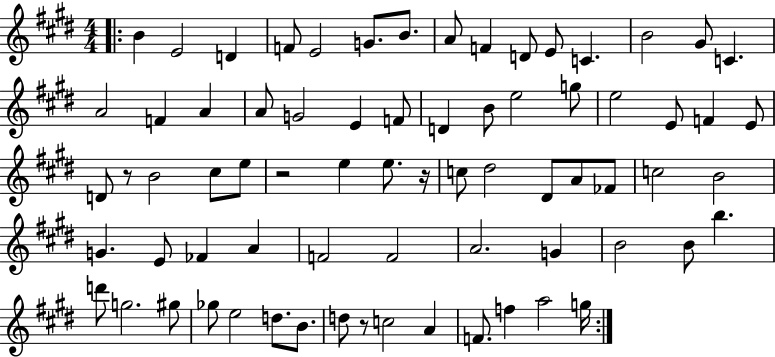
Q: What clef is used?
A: treble